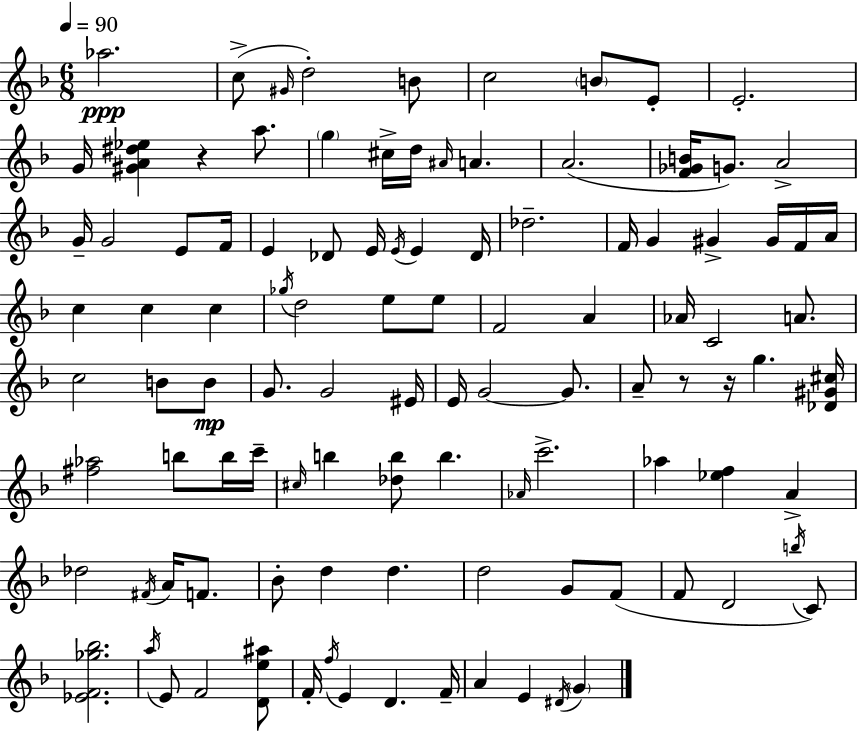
Ab5/h. C5/e {G#4/s} D5/h B4/e C5/h B4/e E4/e E4/h. G4/s [G#4,A4,D#5,Eb5]/q R/q A5/e. G5/q C#5/s D5/s {A#4/s} A4/q. A4/h. [F4,Gb4,B4]/s G4/e. A4/h G4/s G4/h E4/e F4/s E4/q Db4/e E4/s {E4/s} E4/q Db4/s Db5/h. F4/s G4/q G#4/q G#4/s F4/s A4/s C5/q C5/q C5/q {Gb5/s} D5/h E5/e E5/e F4/h A4/q Ab4/s C4/h A4/e. C5/h B4/e B4/e G4/e. G4/h E#4/s E4/s G4/h G4/e. A4/e R/e R/s G5/q. [Db4,G#4,C#5]/s [F#5,Ab5]/h B5/e B5/s C6/s {C#5/s} B5/q [Db5,B5]/e B5/q. {Ab4/s} C6/h. Ab5/q [Eb5,F5]/q A4/q Db5/h {F#4/s} A4/s F4/e. Bb4/e D5/q D5/q. D5/h G4/e F4/e F4/e D4/h {B5/s} C4/e [Eb4,F4,Gb5,Bb5]/h. {A5/s} E4/e F4/h [D4,E5,A#5]/e F4/s {F5/s} E4/q D4/q. F4/s A4/q E4/q {D#4/s} G4/q